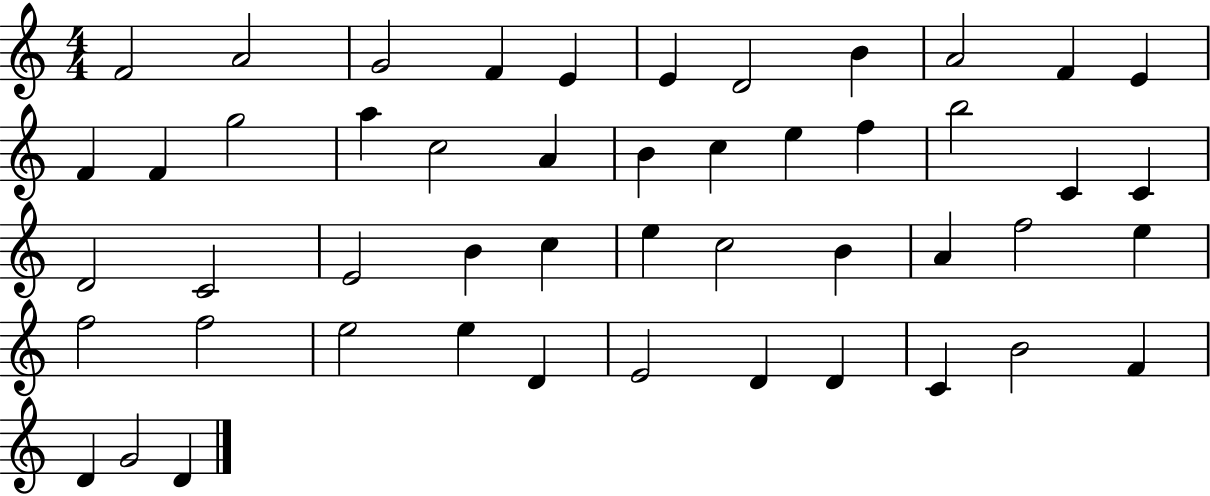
{
  \clef treble
  \numericTimeSignature
  \time 4/4
  \key c \major
  f'2 a'2 | g'2 f'4 e'4 | e'4 d'2 b'4 | a'2 f'4 e'4 | \break f'4 f'4 g''2 | a''4 c''2 a'4 | b'4 c''4 e''4 f''4 | b''2 c'4 c'4 | \break d'2 c'2 | e'2 b'4 c''4 | e''4 c''2 b'4 | a'4 f''2 e''4 | \break f''2 f''2 | e''2 e''4 d'4 | e'2 d'4 d'4 | c'4 b'2 f'4 | \break d'4 g'2 d'4 | \bar "|."
}